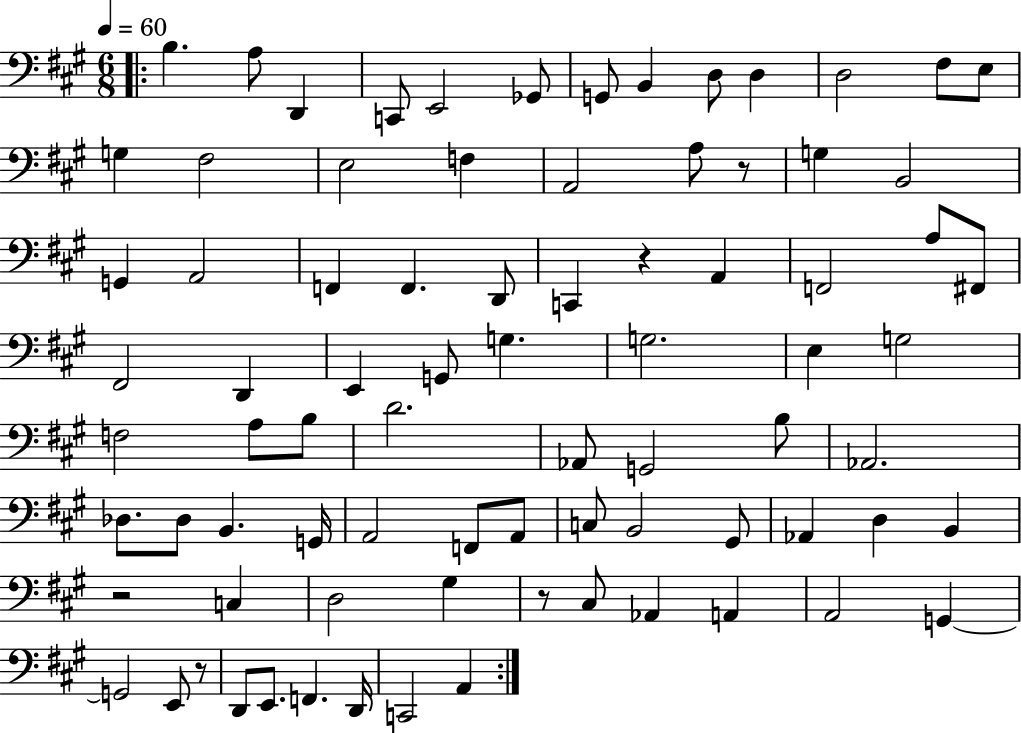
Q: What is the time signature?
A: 6/8